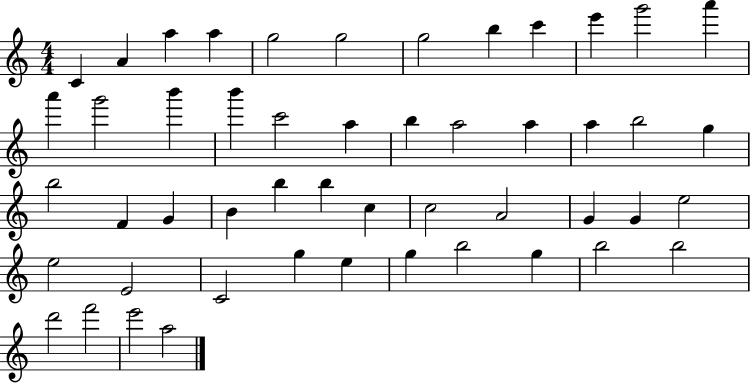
X:1
T:
M:4/4
L:1/8
K:C
C2 A2 a2 a2 | g4 g4 | g4 b2 c'2 | e'2 g'4 a'2 |
a'2 g'4 b'2 | b'2 c'4 a2 | b2 a4 a2 | a2 b4 g2 |
b4 F2 G2 | B2 b2 b2 c2 | c4 A4 | G2 G2 e4 |
e4 E4 | C4 g2 e2 | g2 b4 g2 | b4 b4 |
d'4 f'4 | e'4 a4 |]